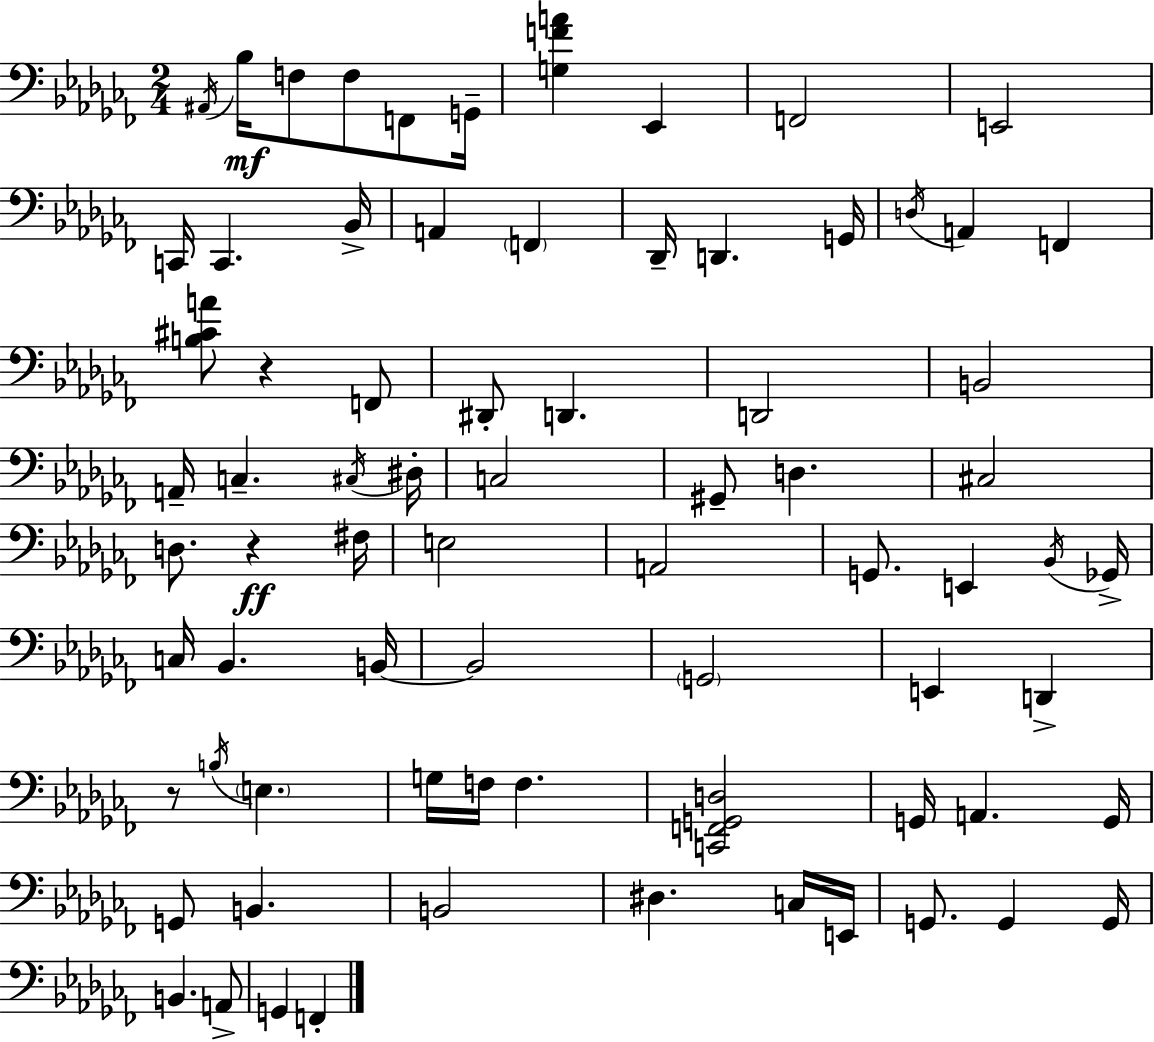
X:1
T:
M:2/4
L:1/8
K:Abm clef=bass
{/^A,,/2} !mf!B,/2 =F, =F, =F,, !tenuto!=G,,/2 | [=G,=F=A]2 E,,2 | =F,,4 | =E,,4 |
=C,,/2 =C,,3 !accent!B,,/2 | =A,,2 =F,,2 | !tenuto!D,,/2 =D,,3 =G,,/2 | {/=D,/2} =A,,2 =F,,2 |
[=B,^C=A] z2 =F,, | .^D,, =D,,3 | =D,,4 | =B,,4 |
!tenuto!=A,,/2 !tenuto!=C,3 {/^C,/2} .^D,/2 | =C,4 | !tenuto!^G,, =D,3 | ^C,4 |
=D,3/2 !ff!z2 ^F,/2 | =E,4 | =A,,4 | =G,,3/2 =E,,2 {/B,,/2} !accent!_G,,/2 |
=C,/2 B,,3 =B,,/2- | =B,,4 | =G,,4 | =E,,2 !accent!=D,,2 |
z {/=B,/2} =E,3 | =G,/2 =F,/2 =F,3 | [=C,,=F,,=G,,=D,]4 | =G,,/2 =A,,3 =G,,/2 |
=G,, =B,,3 | =B,,4 | ^D,3 =C,/2 =E,,/2 | =G,,3/2 =G,,2 =G,,/2 |
=B,,3 !accent!=A,, | =G,,2 .=F,,2 |]